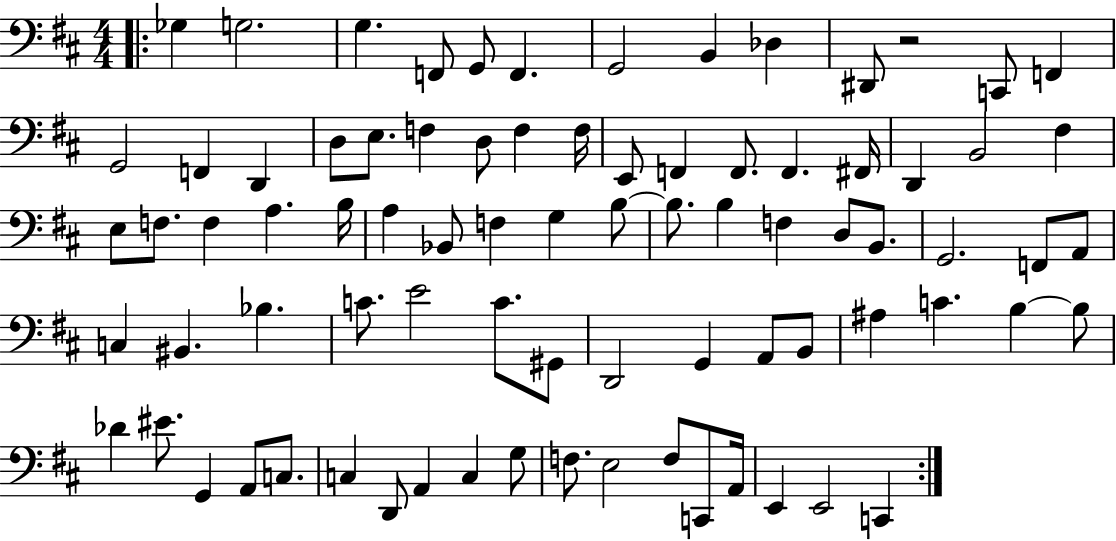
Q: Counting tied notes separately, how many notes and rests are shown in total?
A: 81